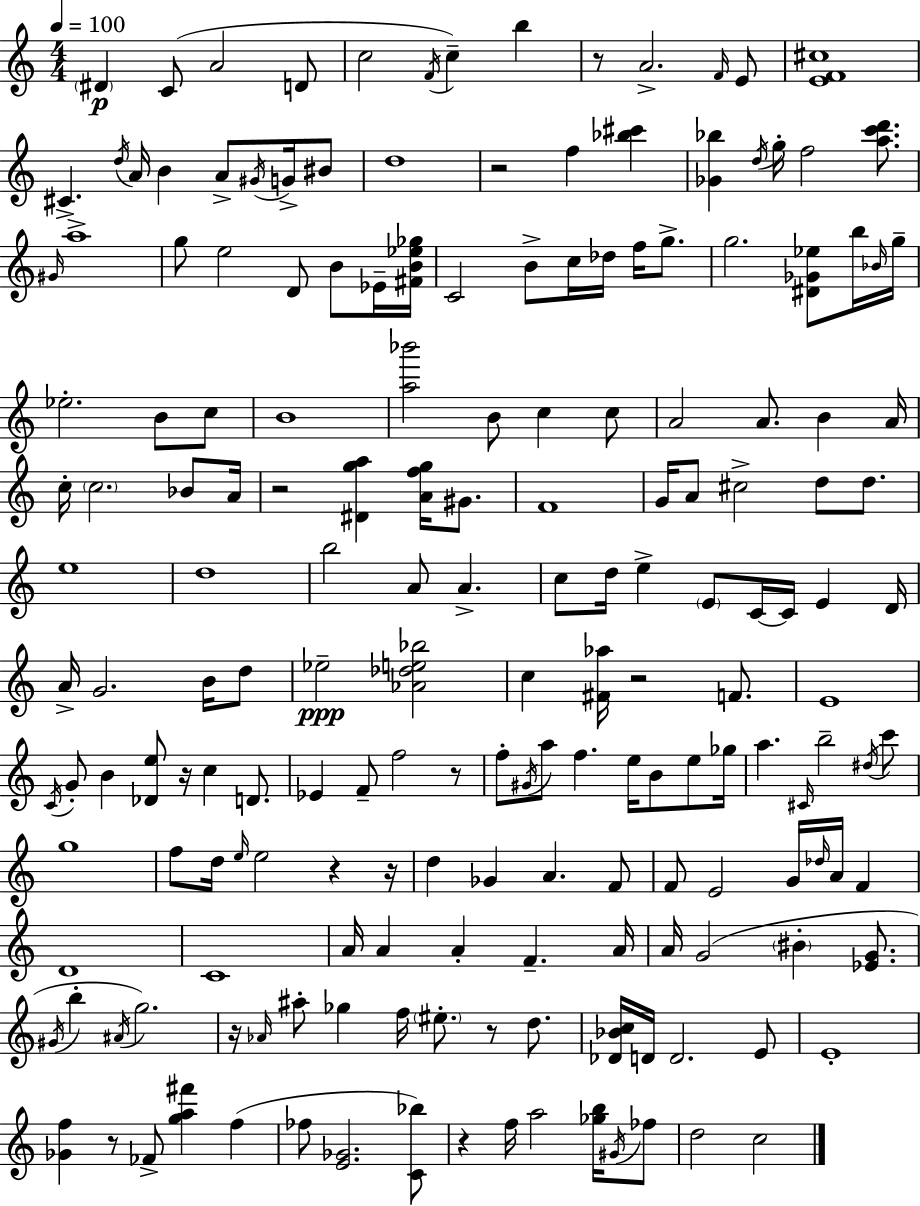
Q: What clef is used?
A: treble